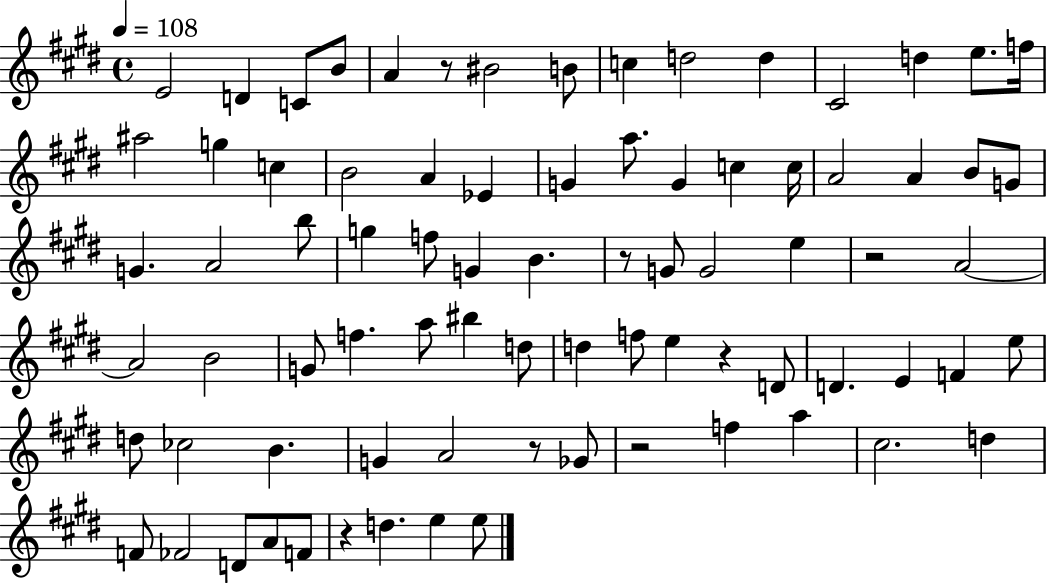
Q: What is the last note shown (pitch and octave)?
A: E5